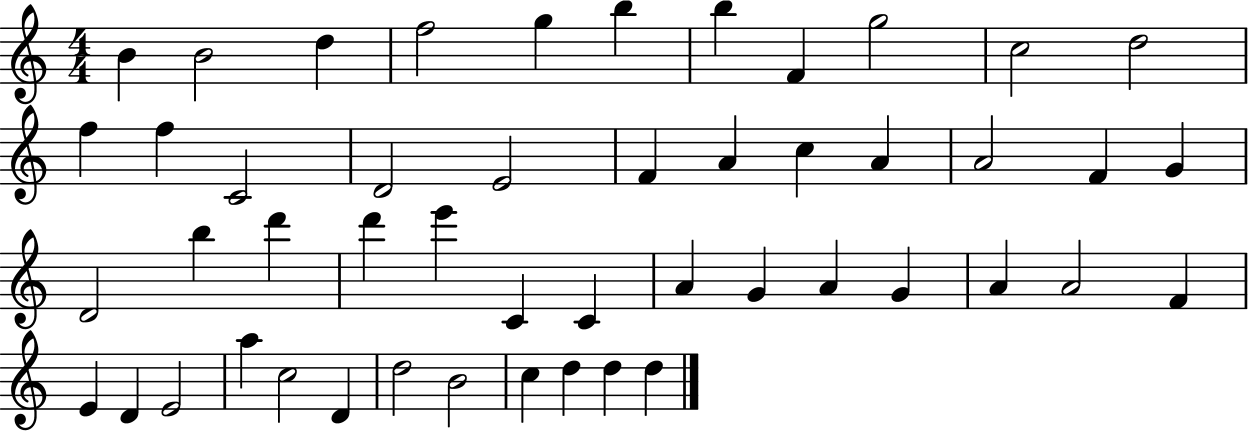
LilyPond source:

{
  \clef treble
  \numericTimeSignature
  \time 4/4
  \key c \major
  b'4 b'2 d''4 | f''2 g''4 b''4 | b''4 f'4 g''2 | c''2 d''2 | \break f''4 f''4 c'2 | d'2 e'2 | f'4 a'4 c''4 a'4 | a'2 f'4 g'4 | \break d'2 b''4 d'''4 | d'''4 e'''4 c'4 c'4 | a'4 g'4 a'4 g'4 | a'4 a'2 f'4 | \break e'4 d'4 e'2 | a''4 c''2 d'4 | d''2 b'2 | c''4 d''4 d''4 d''4 | \break \bar "|."
}